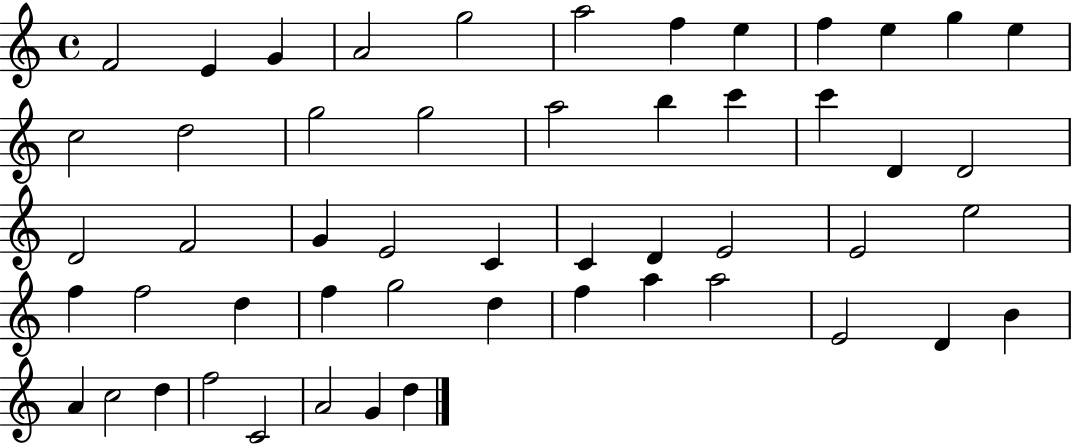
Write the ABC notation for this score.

X:1
T:
M:C
L:1/8
K:C
F4 E2 G2 | A4 g4 | a4 f2 e2 | f2 e2 g2 e2 |
c4 d4 | g4 g4 | a4 b2 c'2 | c'2 D2 D4 |
D4 F4 | G2 E4 C2 | C2 D2 E4 | E4 e4 |
f2 f4 d2 | f2 g4 d2 | f2 a2 a4 | E4 D2 B2 |
A2 c4 d2 | f4 C4 | A4 G2 d2 |]